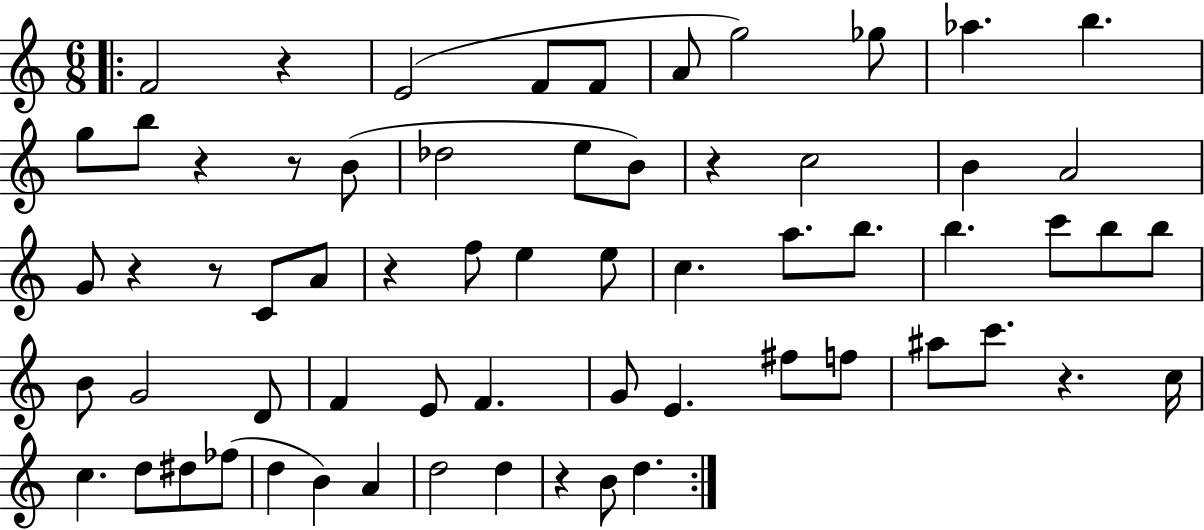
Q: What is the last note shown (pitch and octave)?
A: D5